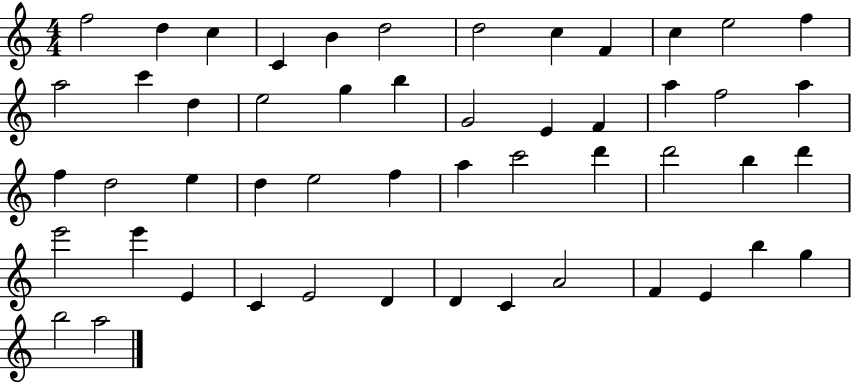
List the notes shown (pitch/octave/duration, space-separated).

F5/h D5/q C5/q C4/q B4/q D5/h D5/h C5/q F4/q C5/q E5/h F5/q A5/h C6/q D5/q E5/h G5/q B5/q G4/h E4/q F4/q A5/q F5/h A5/q F5/q D5/h E5/q D5/q E5/h F5/q A5/q C6/h D6/q D6/h B5/q D6/q E6/h E6/q E4/q C4/q E4/h D4/q D4/q C4/q A4/h F4/q E4/q B5/q G5/q B5/h A5/h